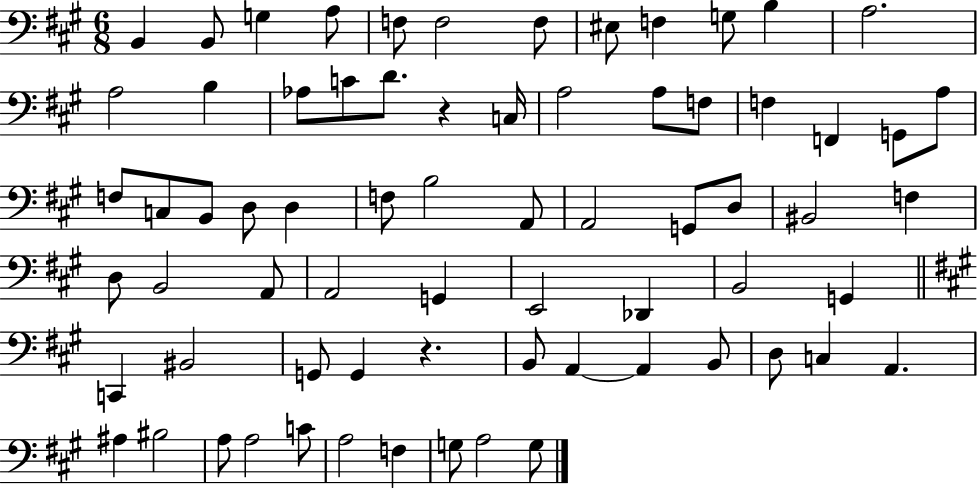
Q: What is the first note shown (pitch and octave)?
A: B2